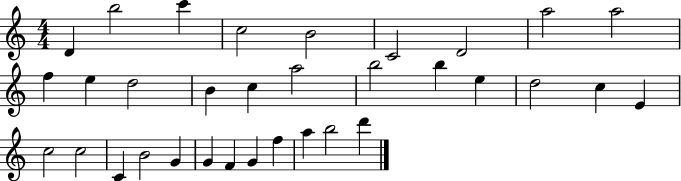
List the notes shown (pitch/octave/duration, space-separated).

D4/q B5/h C6/q C5/h B4/h C4/h D4/h A5/h A5/h F5/q E5/q D5/h B4/q C5/q A5/h B5/h B5/q E5/q D5/h C5/q E4/q C5/h C5/h C4/q B4/h G4/q G4/q F4/q G4/q F5/q A5/q B5/h D6/q